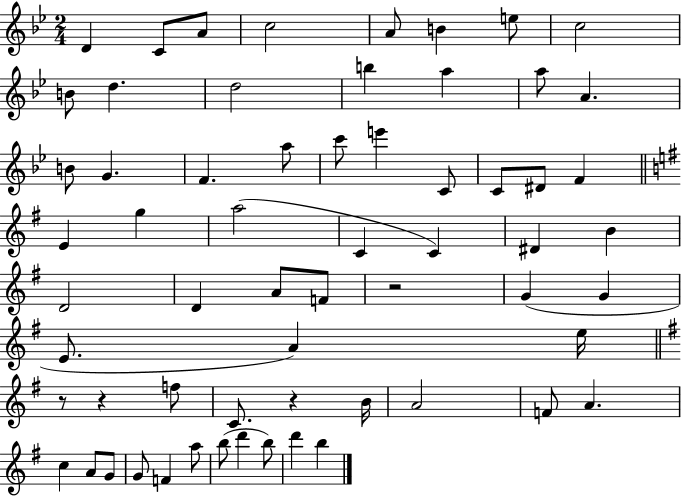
{
  \clef treble
  \numericTimeSignature
  \time 2/4
  \key bes \major
  d'4 c'8 a'8 | c''2 | a'8 b'4 e''8 | c''2 | \break b'8 d''4. | d''2 | b''4 a''4 | a''8 a'4. | \break b'8 g'4. | f'4. a''8 | c'''8 e'''4 c'8 | c'8 dis'8 f'4 | \break \bar "||" \break \key e \minor e'4 g''4 | a''2( | c'4 c'4) | dis'4 b'4 | \break d'2 | d'4 a'8 f'8 | r2 | g'4( g'4 | \break e'8. a'4) e''16 | \bar "||" \break \key e \minor r8 r4 f''8 | c'8. r4 b'16 | a'2 | f'8 a'4. | \break c''4 a'8 g'8 | g'8 f'4 a''8 | b''8( d'''4 b''8) | d'''4 b''4 | \break \bar "|."
}